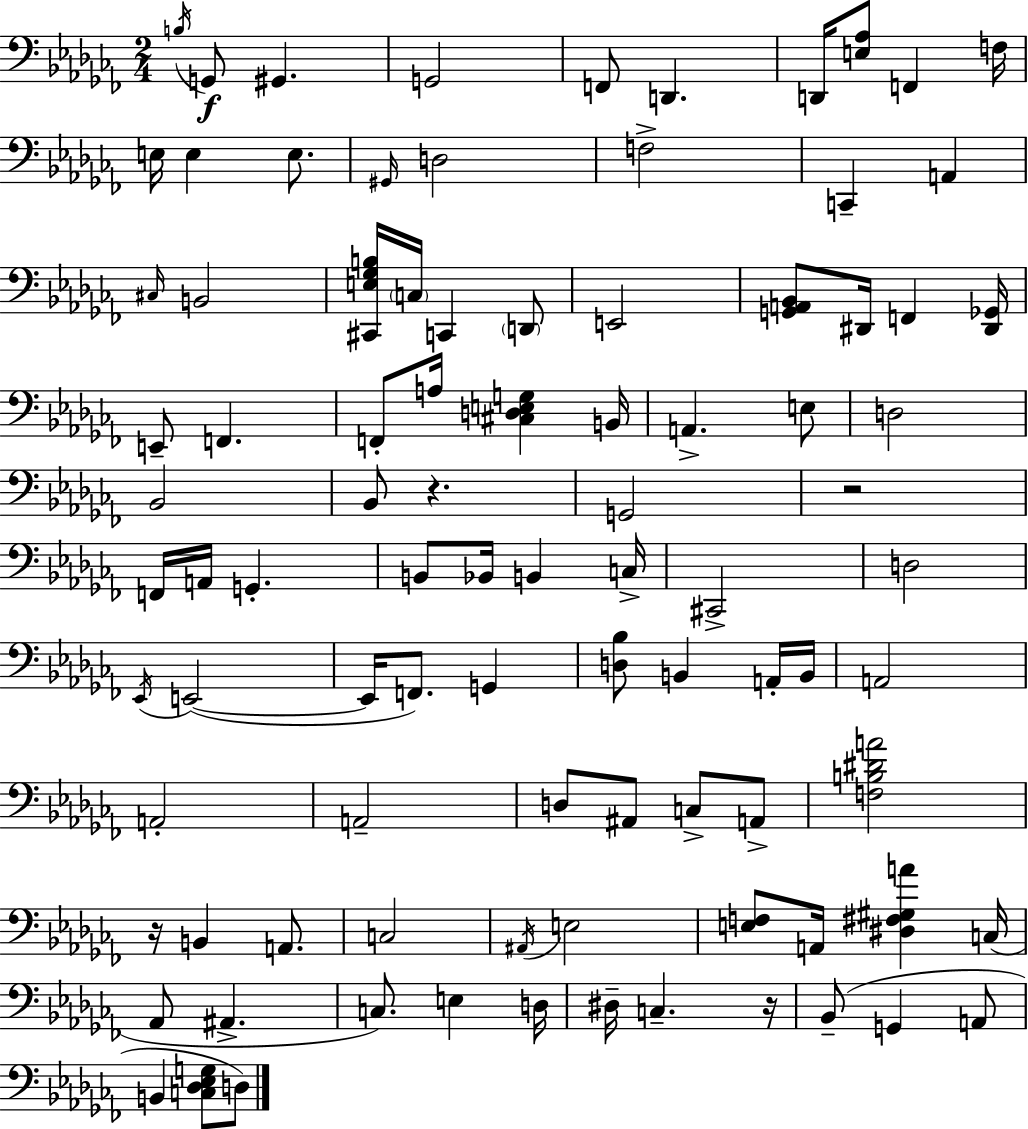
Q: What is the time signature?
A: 2/4